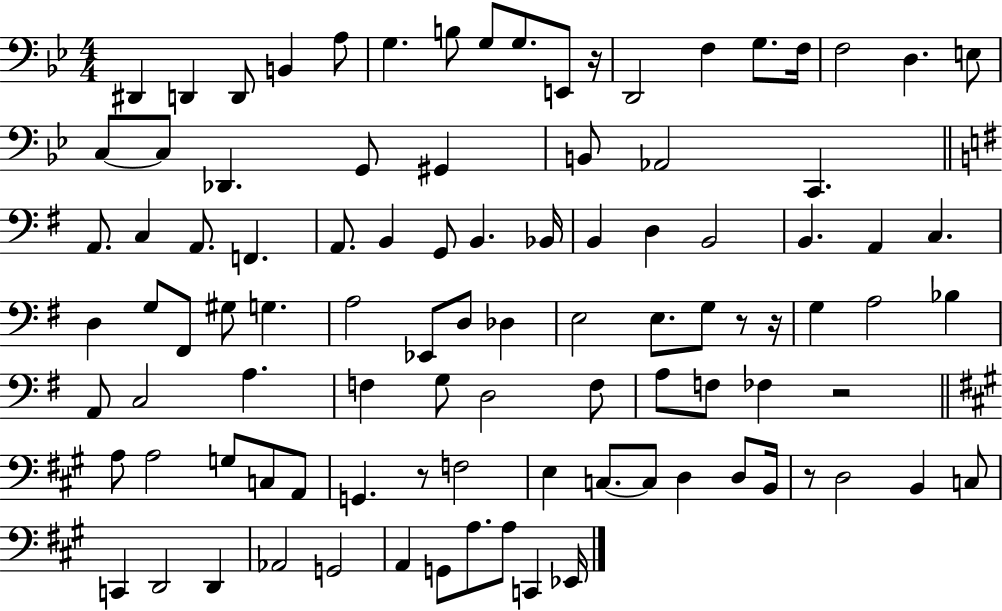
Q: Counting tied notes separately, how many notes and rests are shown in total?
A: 98